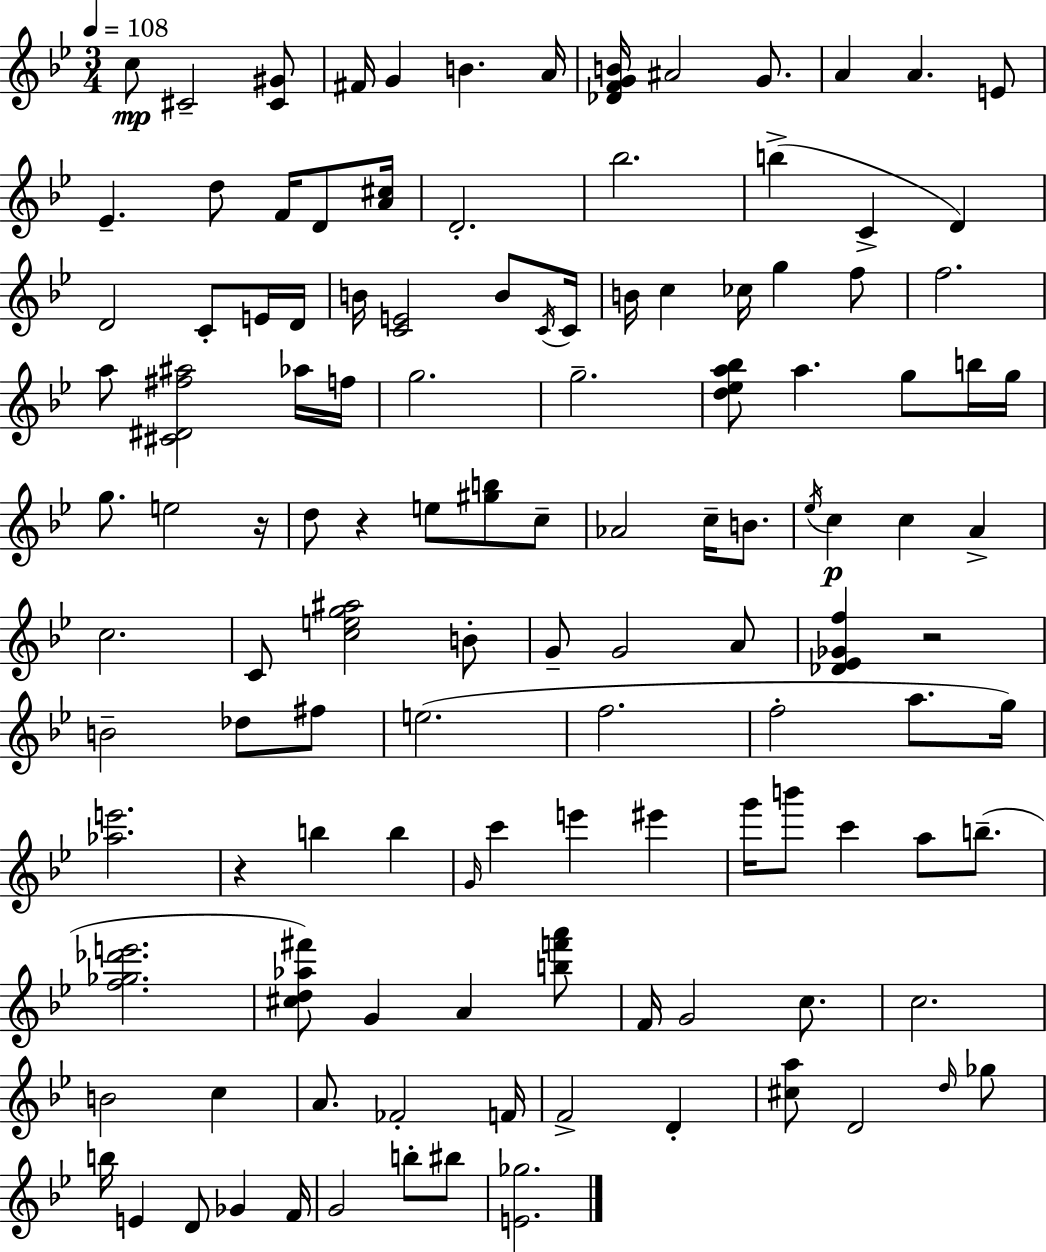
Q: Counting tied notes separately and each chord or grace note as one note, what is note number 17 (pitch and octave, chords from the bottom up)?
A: D4